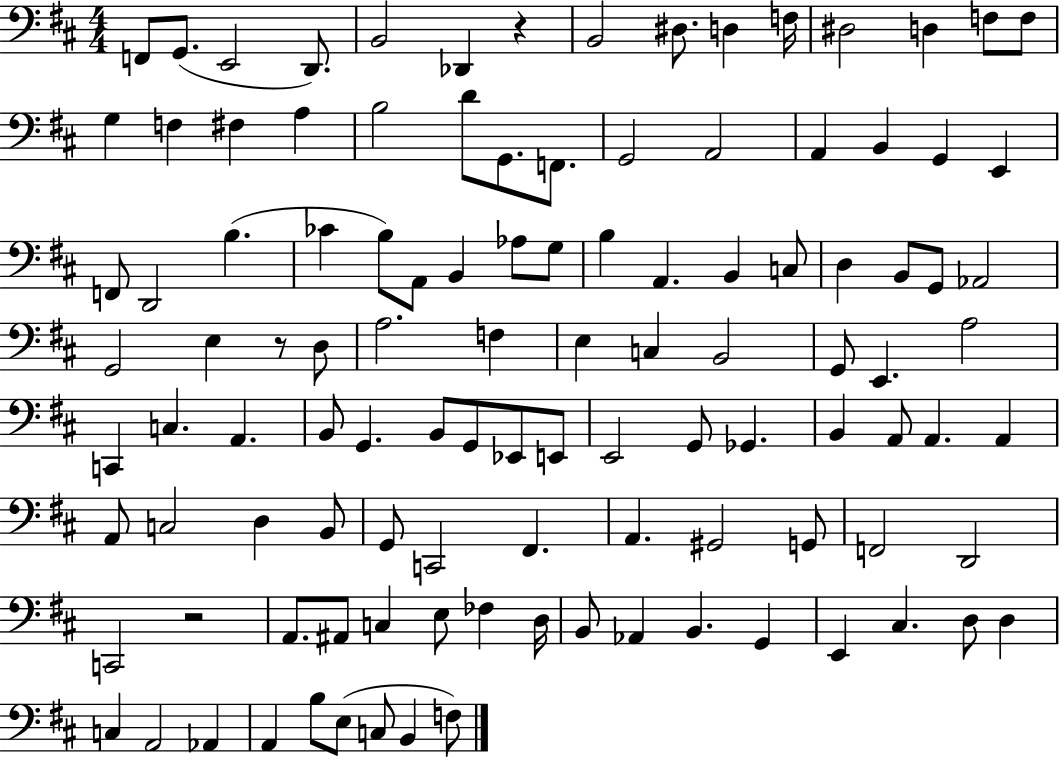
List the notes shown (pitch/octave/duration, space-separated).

F2/e G2/e. E2/h D2/e. B2/h Db2/q R/q B2/h D#3/e. D3/q F3/s D#3/h D3/q F3/e F3/e G3/q F3/q F#3/q A3/q B3/h D4/e G2/e. F2/e. G2/h A2/h A2/q B2/q G2/q E2/q F2/e D2/h B3/q. Cb4/q B3/e A2/e B2/q Ab3/e G3/e B3/q A2/q. B2/q C3/e D3/q B2/e G2/e Ab2/h G2/h E3/q R/e D3/e A3/h. F3/q E3/q C3/q B2/h G2/e E2/q. A3/h C2/q C3/q. A2/q. B2/e G2/q. B2/e G2/e Eb2/e E2/e E2/h G2/e Gb2/q. B2/q A2/e A2/q. A2/q A2/e C3/h D3/q B2/e G2/e C2/h F#2/q. A2/q. G#2/h G2/e F2/h D2/h C2/h R/h A2/e. A#2/e C3/q E3/e Fb3/q D3/s B2/e Ab2/q B2/q. G2/q E2/q C#3/q. D3/e D3/q C3/q A2/h Ab2/q A2/q B3/e E3/e C3/e B2/q F3/e